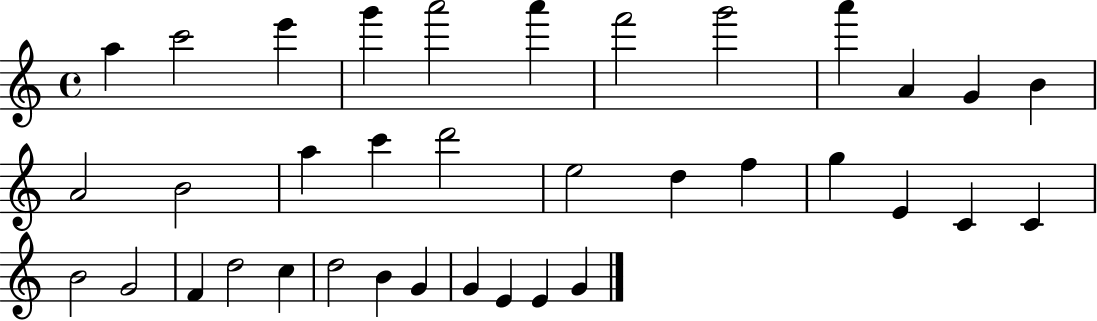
X:1
T:
M:C
L:1/8
K:C
a2 c'4 e'2 | g'2 a'4 a'2 | f'4 g'4 | a'2 A2 G2 B2 |
A4 B4 | a2 c'2 d'4 | e4 d2 f2 | g2 E2 C2 C2 |
B4 G4 | F2 d4 c2 | d4 B2 G2 | G2 E2 E2 G2 |]